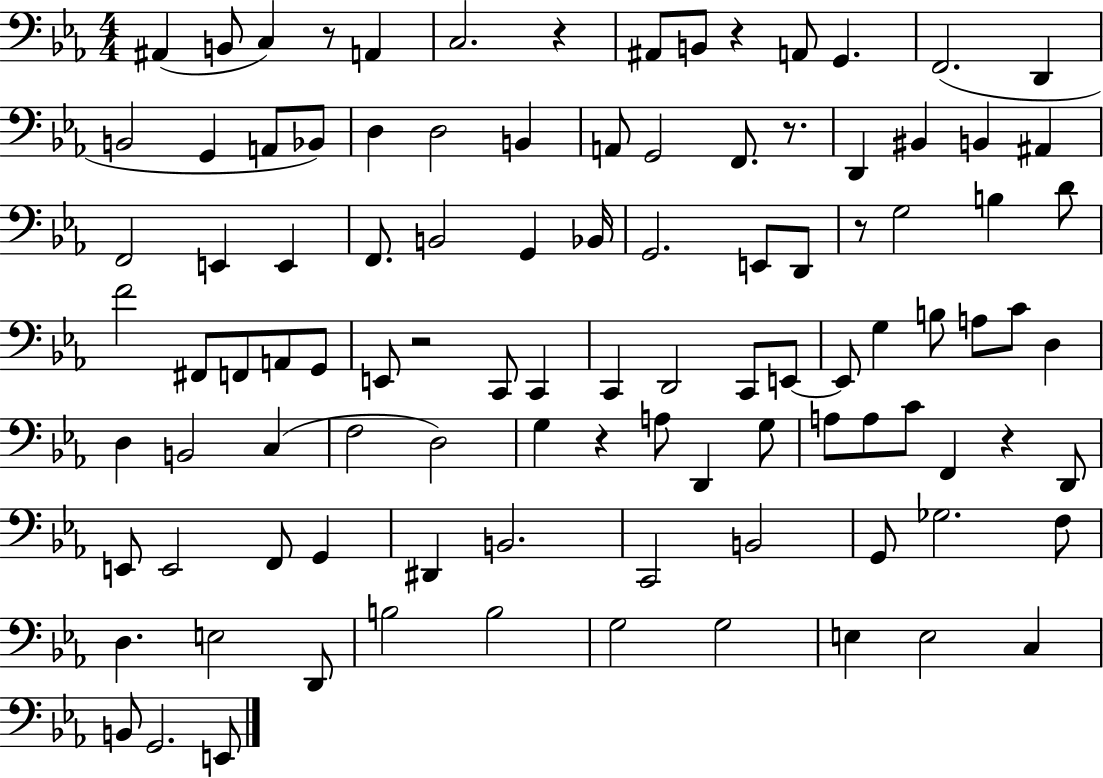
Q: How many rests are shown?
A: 8